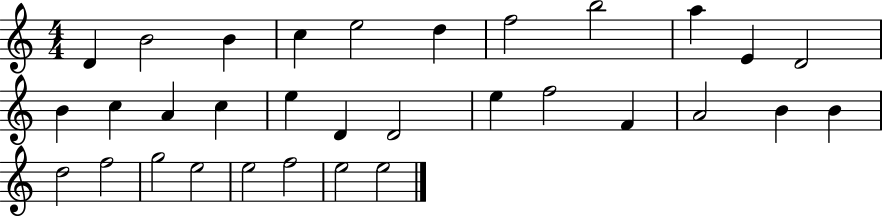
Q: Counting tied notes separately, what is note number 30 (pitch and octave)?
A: F5